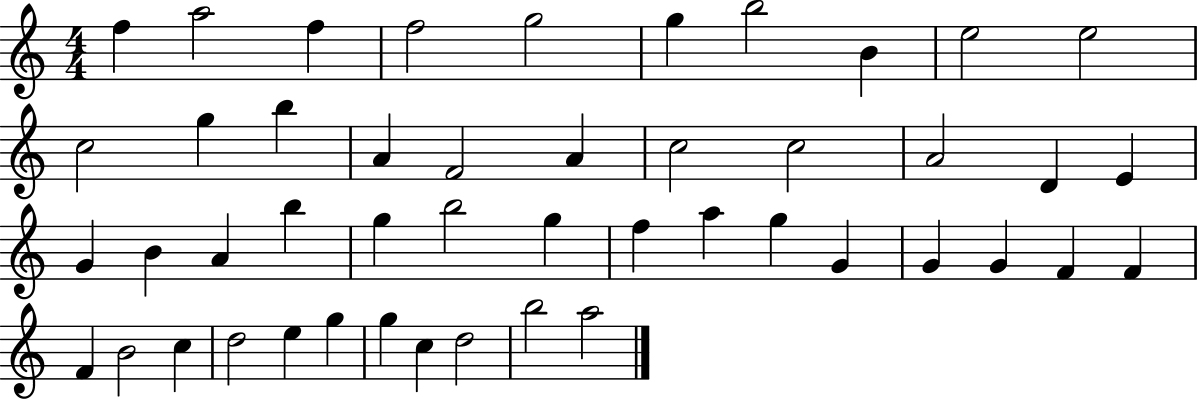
F5/q A5/h F5/q F5/h G5/h G5/q B5/h B4/q E5/h E5/h C5/h G5/q B5/q A4/q F4/h A4/q C5/h C5/h A4/h D4/q E4/q G4/q B4/q A4/q B5/q G5/q B5/h G5/q F5/q A5/q G5/q G4/q G4/q G4/q F4/q F4/q F4/q B4/h C5/q D5/h E5/q G5/q G5/q C5/q D5/h B5/h A5/h